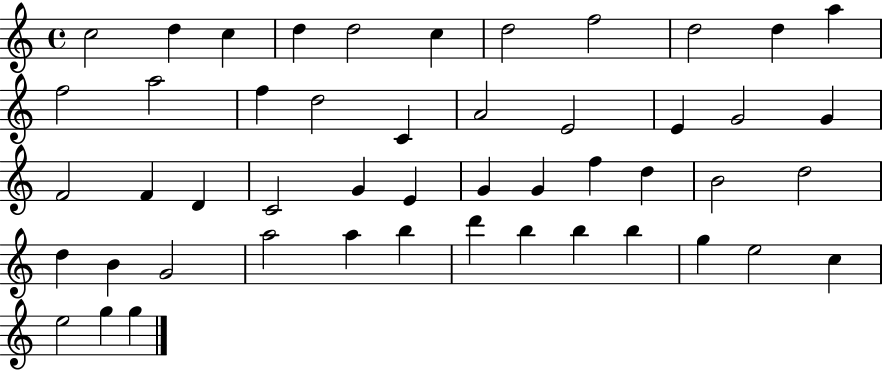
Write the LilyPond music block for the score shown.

{
  \clef treble
  \time 4/4
  \defaultTimeSignature
  \key c \major
  c''2 d''4 c''4 | d''4 d''2 c''4 | d''2 f''2 | d''2 d''4 a''4 | \break f''2 a''2 | f''4 d''2 c'4 | a'2 e'2 | e'4 g'2 g'4 | \break f'2 f'4 d'4 | c'2 g'4 e'4 | g'4 g'4 f''4 d''4 | b'2 d''2 | \break d''4 b'4 g'2 | a''2 a''4 b''4 | d'''4 b''4 b''4 b''4 | g''4 e''2 c''4 | \break e''2 g''4 g''4 | \bar "|."
}